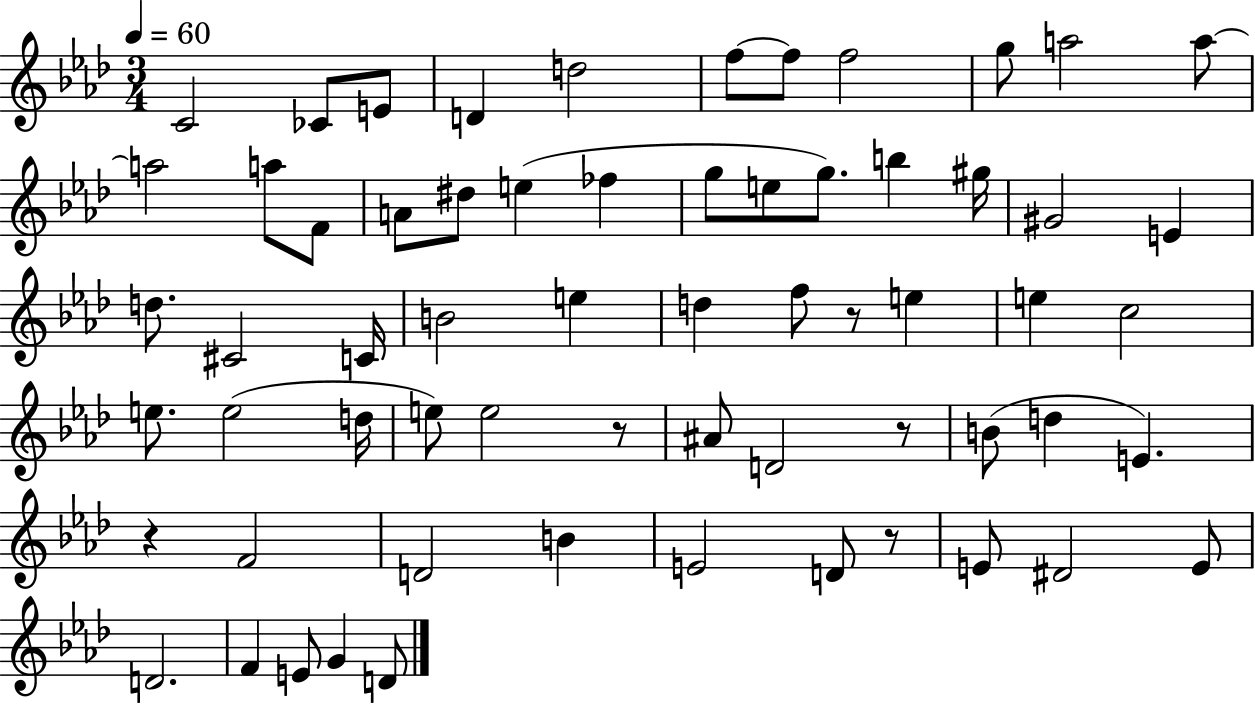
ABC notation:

X:1
T:
M:3/4
L:1/8
Q:1/4=60
K:Ab
C4 _C =E | =D2 =d4 | f- f f4 | g =a4 =a- |
=a4 =a F | =A ^d (=e2 _f2 | g =e g3/2) =b2 ^g/2 | ^G4 =E2 |
=d3/2 ^C4 =C/2 | =B4 =e2 | =d2 f z =e2 | =e2 c4 |
=e3/2 (=e4 =d/2 | =e) =e4 z | ^A =D4 z | (=B =d2 =E3) |
z2 F4 | =D4 =B2 | =E4 =D z | =E ^D4 =E |
=D6 | F2 =E G2 =D |]